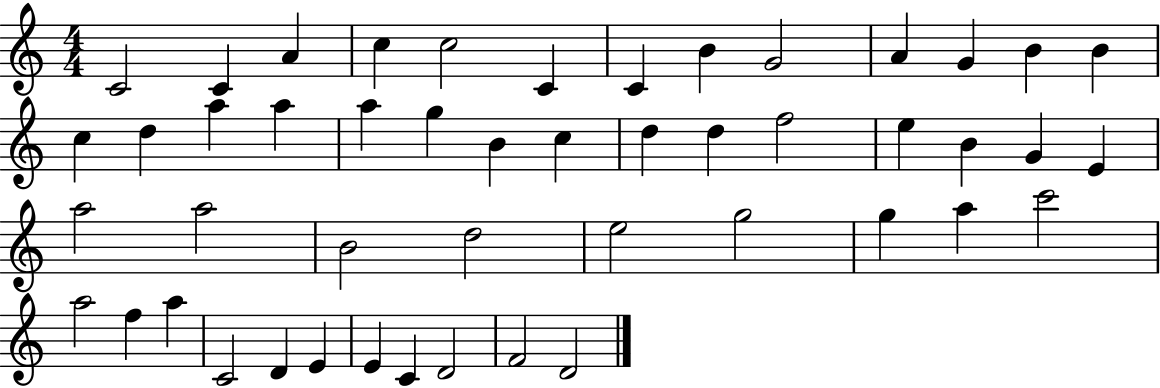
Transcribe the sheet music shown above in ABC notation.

X:1
T:
M:4/4
L:1/8
K:C
C4 C2 A2 | c2 c4 C2 | C2 B2 G4 | A2 G2 B2 B2 |
c2 d2 a2 a2 | a2 g2 B2 c2 | d2 d2 f4 | e2 B2 G2 E2 |
a4 a4 | B4 d4 | e4 g4 | g2 a2 c'4 |
a4 f2 a2 | C4 D2 E2 | E2 C2 D4 | F4 D4 |]